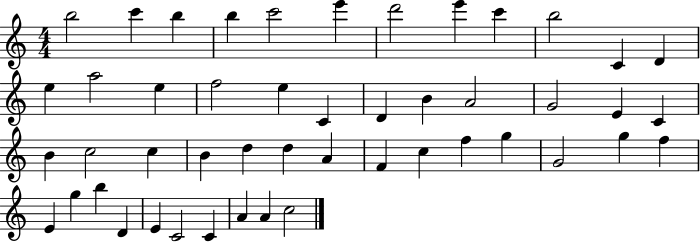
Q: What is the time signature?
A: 4/4